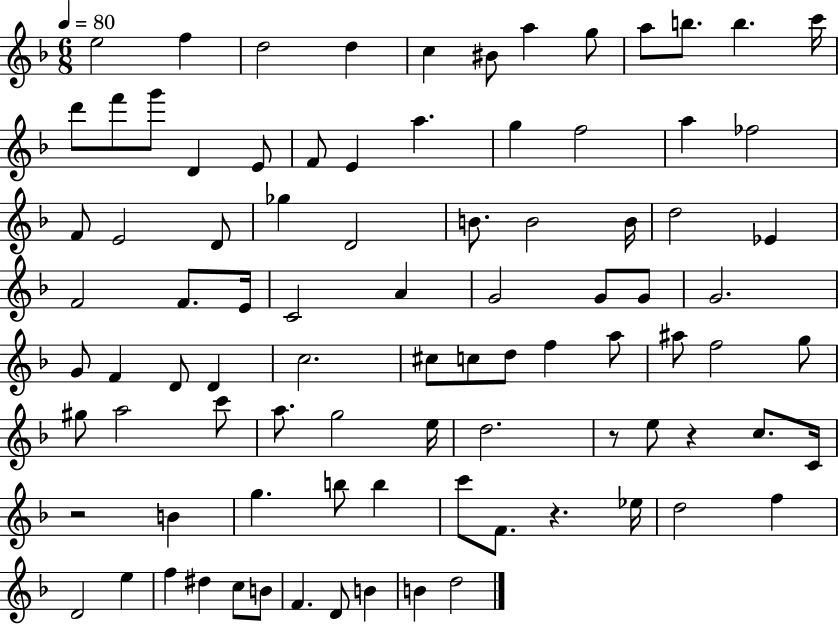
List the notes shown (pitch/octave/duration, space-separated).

E5/h F5/q D5/h D5/q C5/q B#4/e A5/q G5/e A5/e B5/e. B5/q. C6/s D6/e F6/e G6/e D4/q E4/e F4/e E4/q A5/q. G5/q F5/h A5/q Fb5/h F4/e E4/h D4/e Gb5/q D4/h B4/e. B4/h B4/s D5/h Eb4/q F4/h F4/e. E4/s C4/h A4/q G4/h G4/e G4/e G4/h. G4/e F4/q D4/e D4/q C5/h. C#5/e C5/e D5/e F5/q A5/e A#5/e F5/h G5/e G#5/e A5/h C6/e A5/e. G5/h E5/s D5/h. R/e E5/e R/q C5/e. C4/s R/h B4/q G5/q. B5/e B5/q C6/e F4/e. R/q. Eb5/s D5/h F5/q D4/h E5/q F5/q D#5/q C5/e B4/e F4/q. D4/e B4/q B4/q D5/h